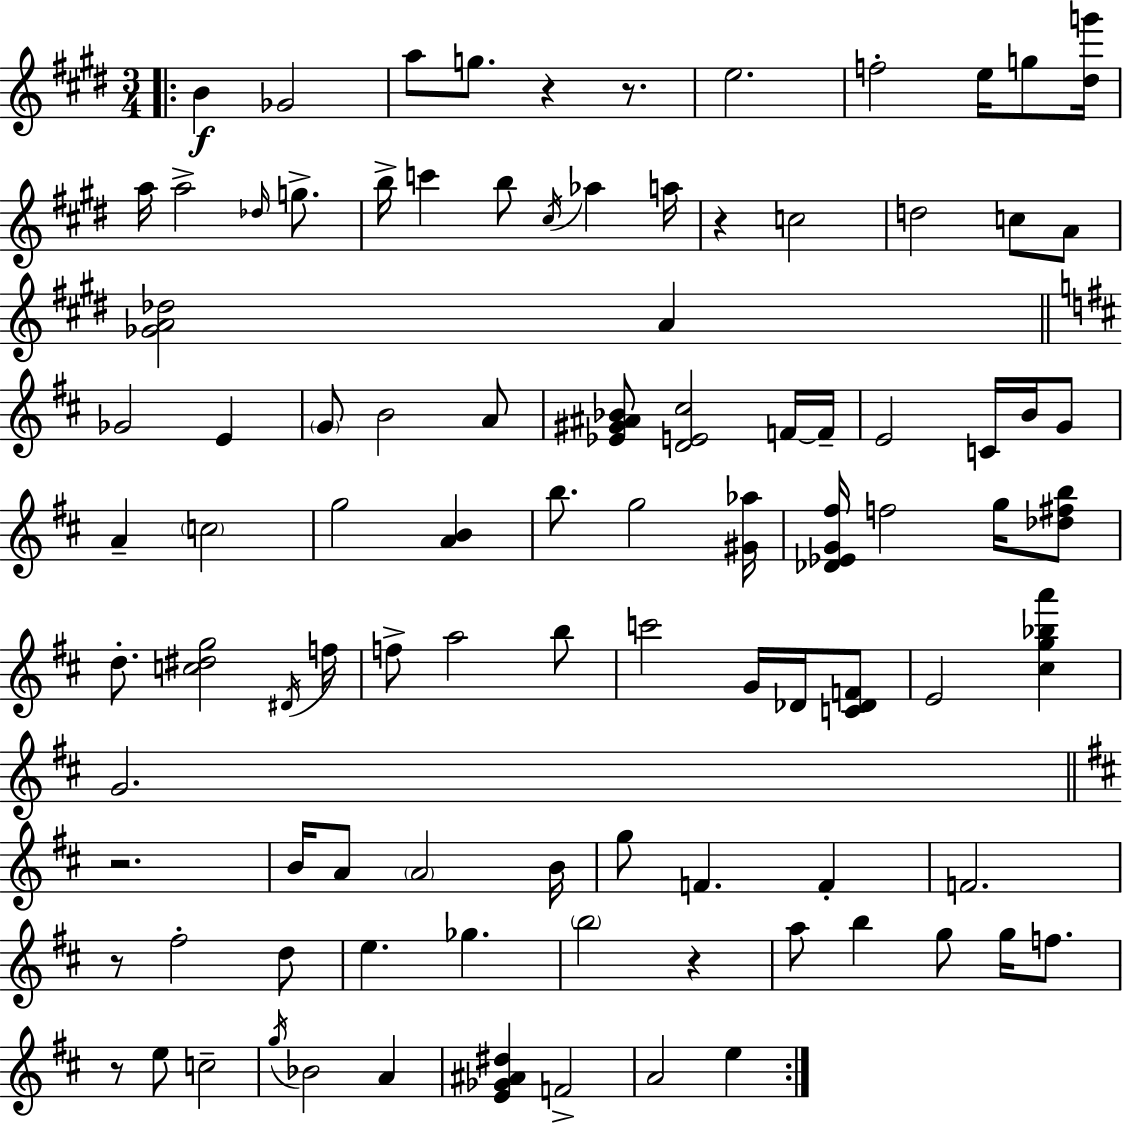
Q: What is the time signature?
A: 3/4